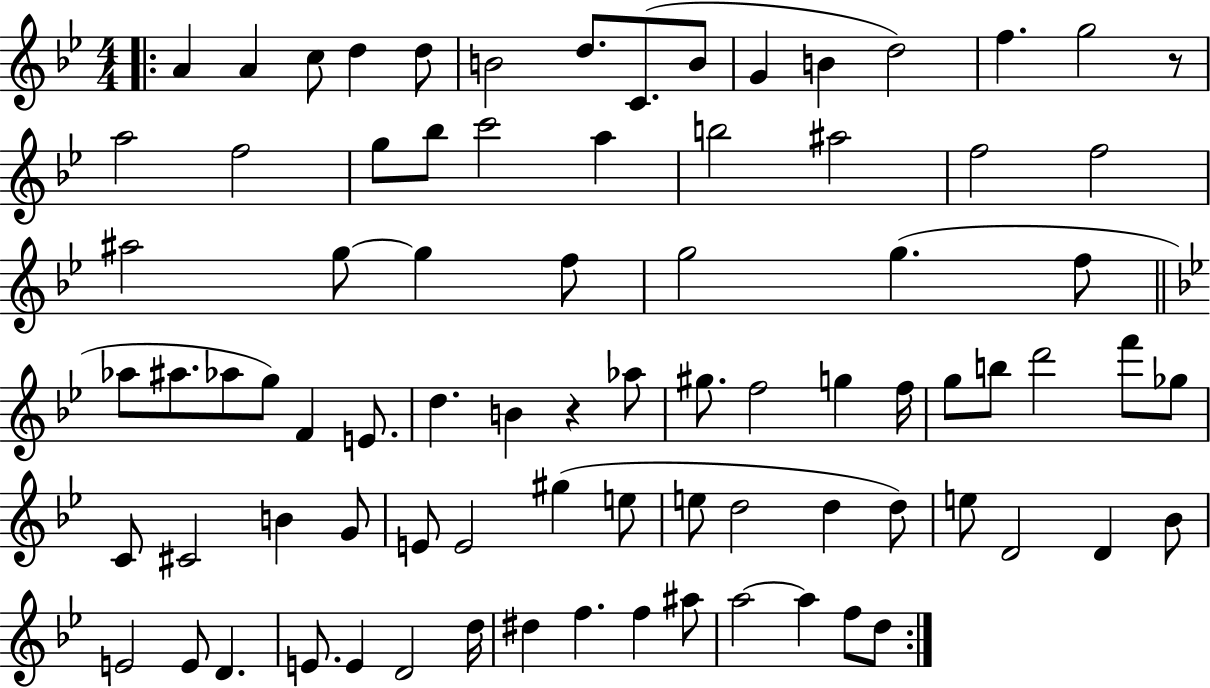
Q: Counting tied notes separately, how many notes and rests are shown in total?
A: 82